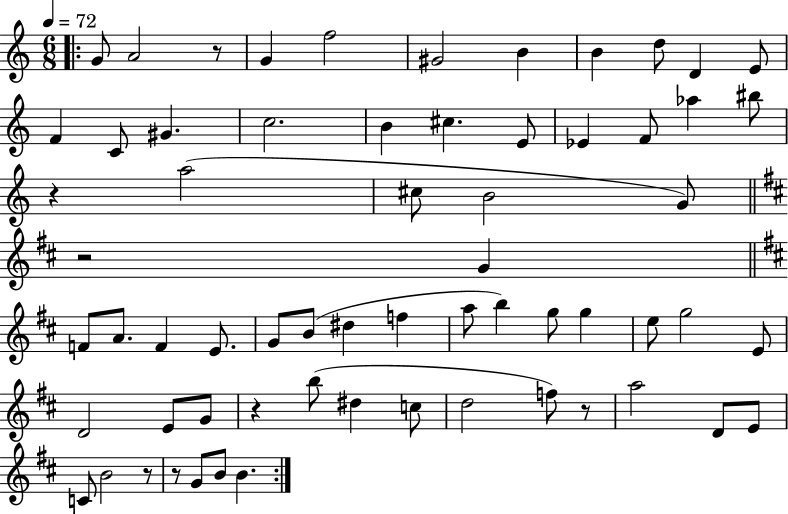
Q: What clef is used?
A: treble